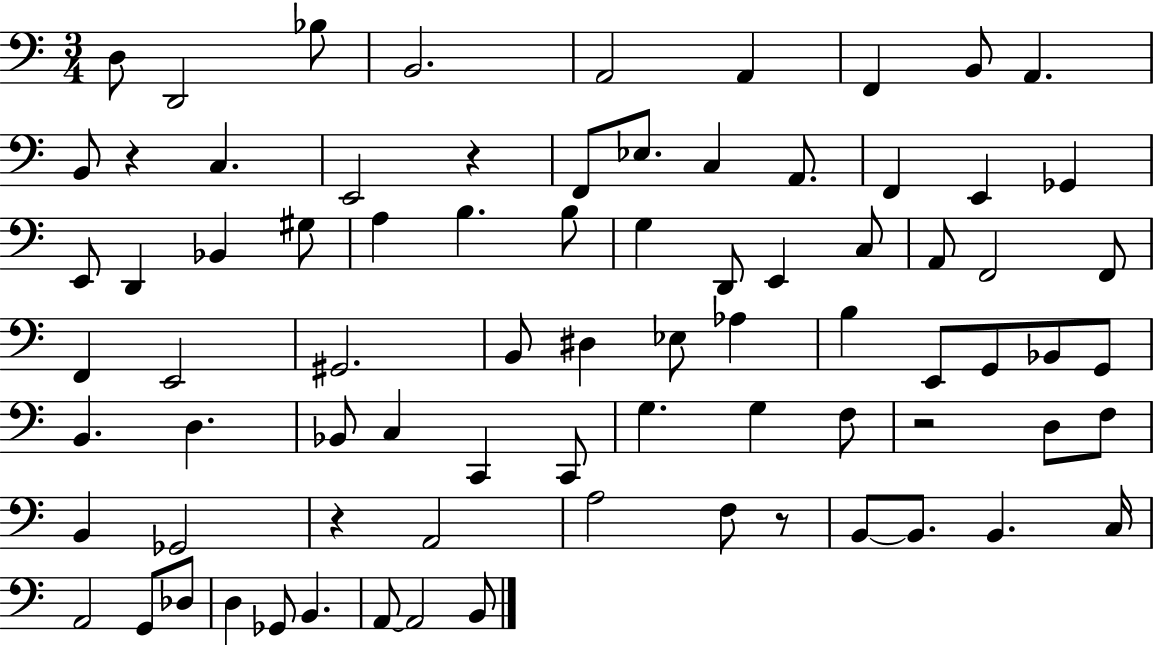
{
  \clef bass
  \numericTimeSignature
  \time 3/4
  \key c \major
  d8 d,2 bes8 | b,2. | a,2 a,4 | f,4 b,8 a,4. | \break b,8 r4 c4. | e,2 r4 | f,8 ees8. c4 a,8. | f,4 e,4 ges,4 | \break e,8 d,4 bes,4 gis8 | a4 b4. b8 | g4 d,8 e,4 c8 | a,8 f,2 f,8 | \break f,4 e,2 | gis,2. | b,8 dis4 ees8 aes4 | b4 e,8 g,8 bes,8 g,8 | \break b,4. d4. | bes,8 c4 c,4 c,8 | g4. g4 f8 | r2 d8 f8 | \break b,4 ges,2 | r4 a,2 | a2 f8 r8 | b,8~ b,8. b,4. c16 | \break a,2 g,8 des8 | d4 ges,8 b,4. | a,8~ a,2 b,8 | \bar "|."
}